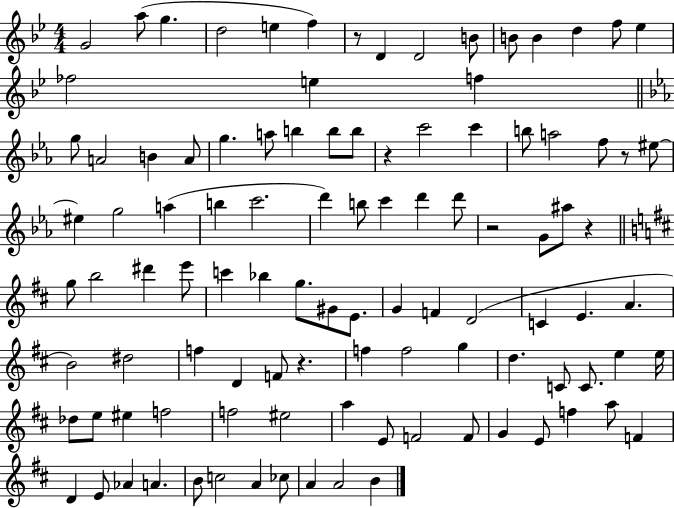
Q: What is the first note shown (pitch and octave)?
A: G4